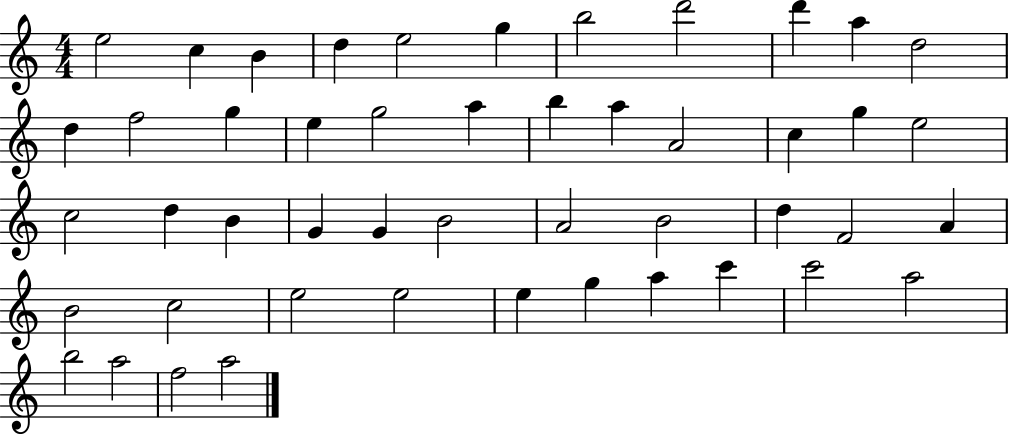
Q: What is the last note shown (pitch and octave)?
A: A5